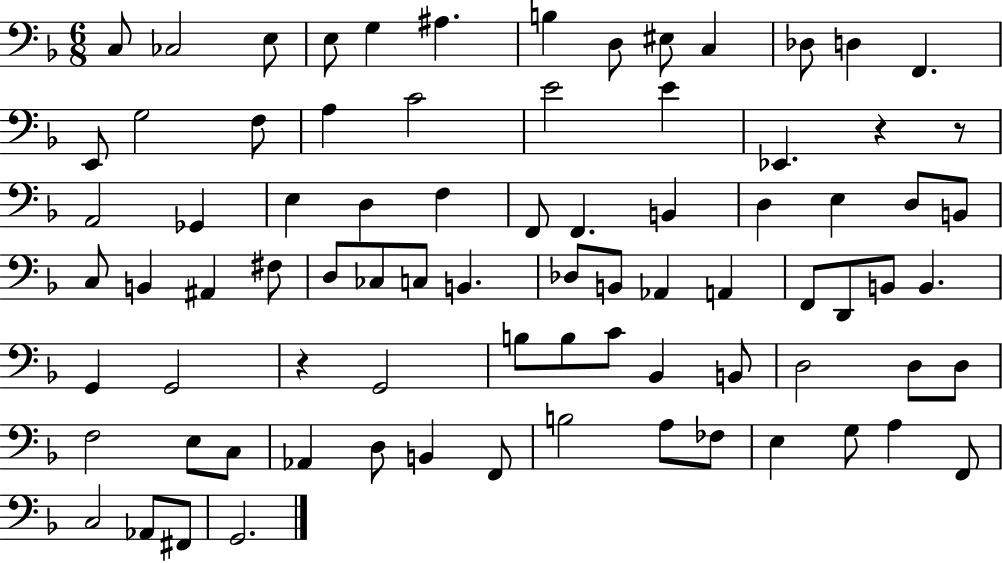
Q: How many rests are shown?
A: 3